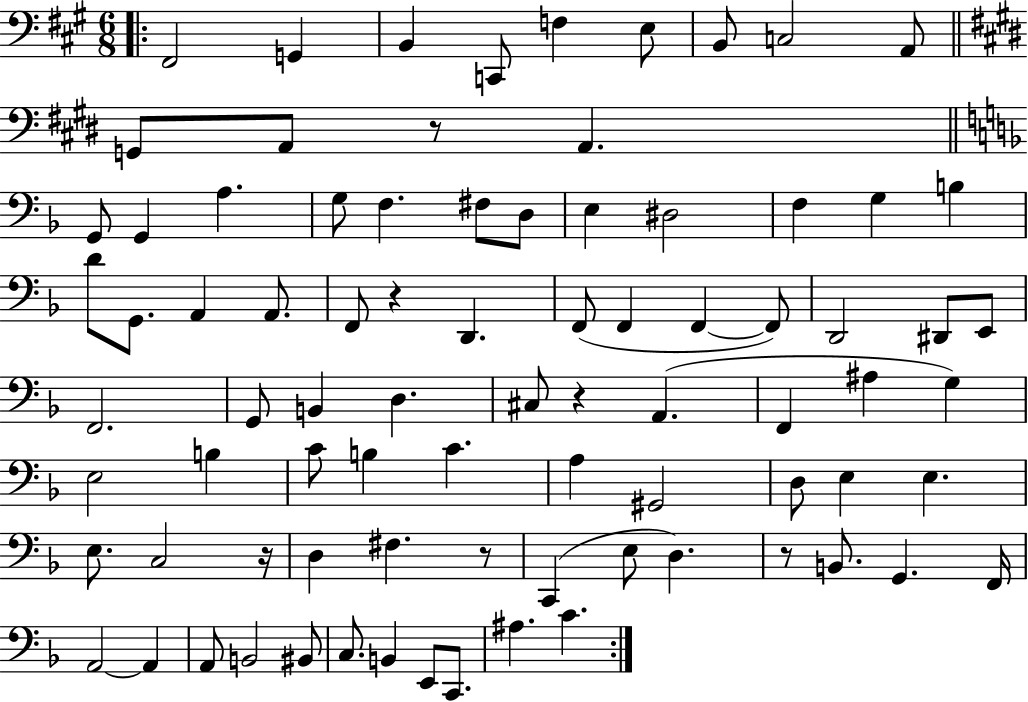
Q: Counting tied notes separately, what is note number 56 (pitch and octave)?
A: E3